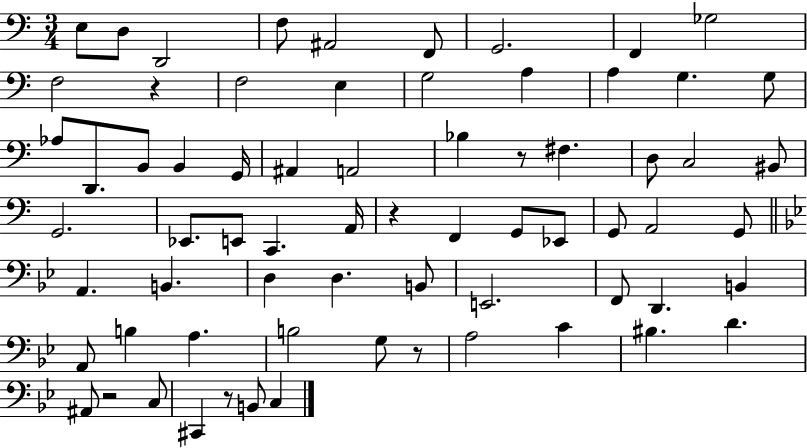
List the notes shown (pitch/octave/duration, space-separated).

E3/e D3/e D2/h F3/e A#2/h F2/e G2/h. F2/q Gb3/h F3/h R/q F3/h E3/q G3/h A3/q A3/q G3/q. G3/e Ab3/e D2/e. B2/e B2/q G2/s A#2/q A2/h Bb3/q R/e F#3/q. D3/e C3/h B#2/e G2/h. Eb2/e. E2/e C2/q. A2/s R/q F2/q G2/e Eb2/e G2/e A2/h G2/e A2/q. B2/q. D3/q D3/q. B2/e E2/h. F2/e D2/q. B2/q A2/e B3/q A3/q. B3/h G3/e R/e A3/h C4/q B#3/q. D4/q. A#2/e R/h C3/e C#2/q R/e B2/e C3/q